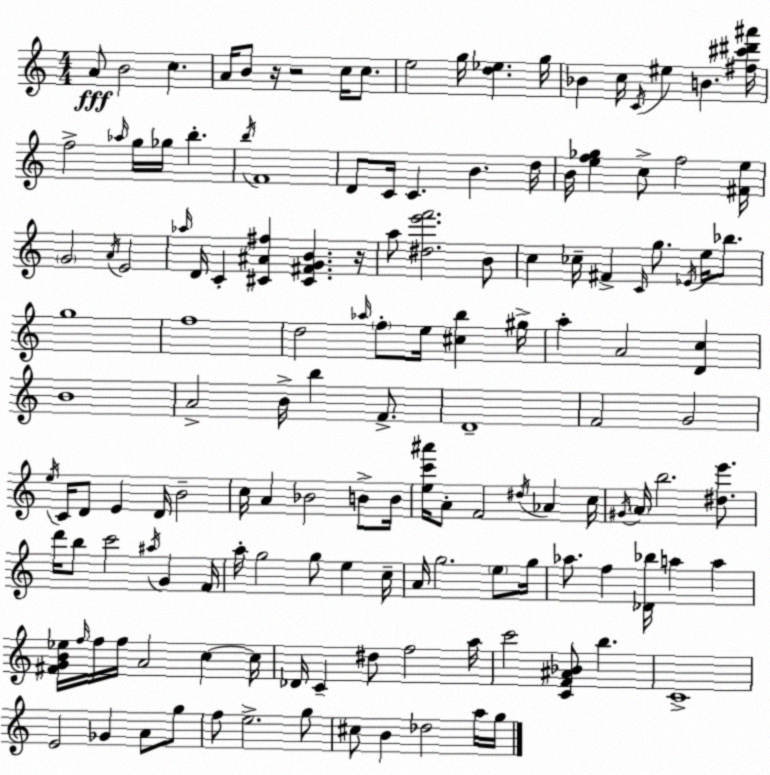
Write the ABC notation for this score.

X:1
T:
M:4/4
L:1/8
K:C
!fff!A B4 c3 | A/2 B z/2 z4 c/2 c3/2 | e4 g/2 [d_e]3 g/2 | _B2 c/2 {/C/2} ^e2 =B3 [^f^c'^d'^a']/2 |
!accent!f4 {_a/2} g/2 _g/2 .b3 | {/b/2} F8 | D C/2 C3 B3 d/2 | B/2 [ef_g]2 !accent!c f4 [^Fe]/2 |
G4 {/A/2} E4 | {_a/2} D/2 .C2 [^C^A^f]2 [^C^FGB]3 z/2 | a [^de'f']6 B | c2 !tenuto!_c/2 !accent!^F2 {=C/2} g3/2 {/_E/2} =e/2 _b3/2 |
g8 | f8 | d4 {_a/2} .f e/2 [^cb]2 !accent!^g/2 | .a2 A4 [Dc]2 |
B8 | !accent!A4 !accent!B/2 b2 !accent!F3/2 | !tenuto!D8 | F4 G4 |
{/e/2} C/2 D E2 D/2 !tenuto!B4 | c/2 A2 _B4 !accent!=B =B/2 | [ec'^a']/2 .=A F4 {/^d/2} _A2 c/2 | {/^G/2} A/2 b6 [^de']3/2 |
d'/2 b c'4 {/^a/2} G2 F/2 | .a/2 g4 g e2 !tenuto!c/2 | A/2 g6 e g/2 | _a3/2 f2 [_D_b]/2 =a2 =a2 |
[^FGB_e]/2 {=f/2} =f/2 =f/2 A4 c2- c/2 | _D/2 !tenuto!C2 ^d f4 a/2 | c'4 [CF^A_B] =b3 | !accent!C8 |
E4 _G2 A =g | f !accent!e6 g | ^c B2 _d4 a/2 g/2 |]